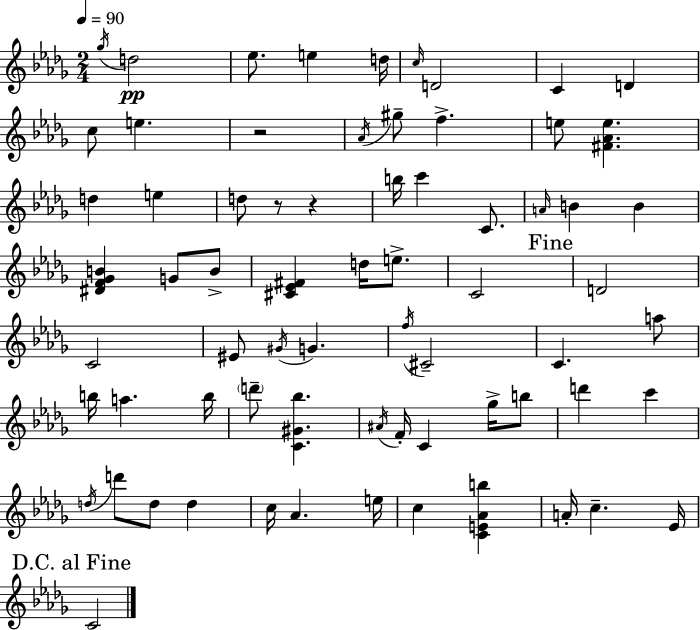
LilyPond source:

{
  \clef treble
  \numericTimeSignature
  \time 2/4
  \key bes \minor
  \tempo 4 = 90
  \acciaccatura { ges''16 }\pp d''2 | ees''8. e''4 d''16 | \grace { c''16 } d'2 | c'4 d'4 | \break c''8 e''4. | r2 | \acciaccatura { aes'16 } gis''8-- f''4.-> | e''8 <fis' aes' e''>4. | \break d''4 e''4 | d''8 r8 r4 | b''16 c'''4 c'8. | \grace { a'16 } b'4 b'4 | \break <dis' f' ges' b'>4 g'8 b'8-> | <cis' ees' fis'>4 d''16 e''8.-> | c'2 | \once \override Score.RehearsalMark.break-visibility = #begin-of-line-invisible \once \override Score.RehearsalMark.self-alignment-X = #RIGHT \mark "Fine" d'2 | \break c'2 | eis'8 \acciaccatura { gis'16 } g'4. | \acciaccatura { f''16 } cis'2-- | c'4. a''8 | \break b''16 a''4. b''16 | \parenthesize d'''8-- <c' gis' bes''>4. | \acciaccatura { ais'16 } f'16-. c'4 ges''16-> b''8 | d'''4 c'''4 | \break \acciaccatura { d''16 } d'''8 d''8 d''4 | c''16 aes'4. e''16 | c''4 <c' e' aes' b''>4 | a'16-. c''4.-- ees'16 | \break c'2 | \once \override Score.RehearsalMark.break-visibility = #begin-of-line-invisible \once \override Score.RehearsalMark.self-alignment-X = #RIGHT \mark "D.C. al Fine" \bar "|."
}